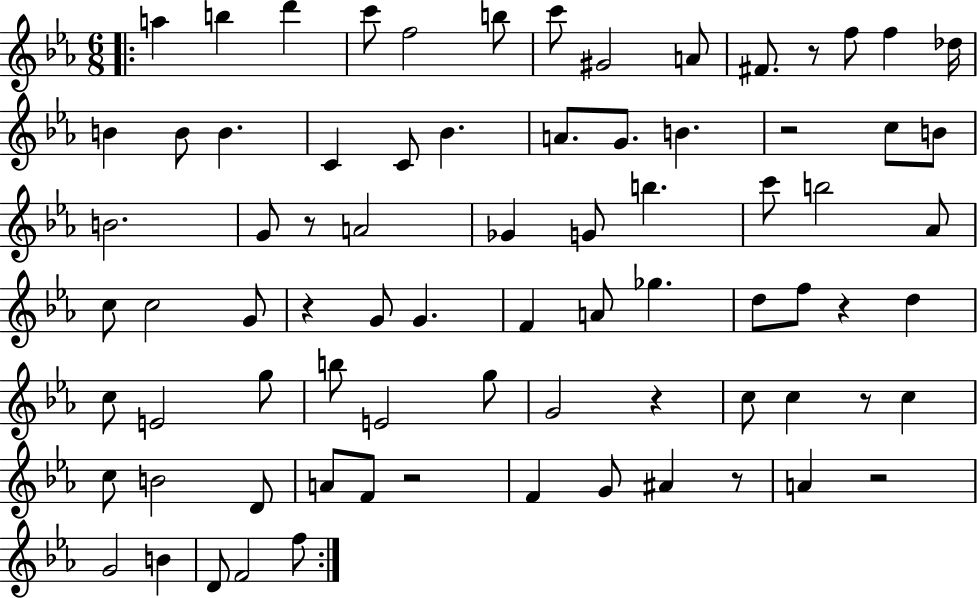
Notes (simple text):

A5/q B5/q D6/q C6/e F5/h B5/e C6/e G#4/h A4/e F#4/e. R/e F5/e F5/q Db5/s B4/q B4/e B4/q. C4/q C4/e Bb4/q. A4/e. G4/e. B4/q. R/h C5/e B4/e B4/h. G4/e R/e A4/h Gb4/q G4/e B5/q. C6/e B5/h Ab4/e C5/e C5/h G4/e R/q G4/e G4/q. F4/q A4/e Gb5/q. D5/e F5/e R/q D5/q C5/e E4/h G5/e B5/e E4/h G5/e G4/h R/q C5/e C5/q R/e C5/q C5/e B4/h D4/e A4/e F4/e R/h F4/q G4/e A#4/q R/e A4/q R/h G4/h B4/q D4/e F4/h F5/e